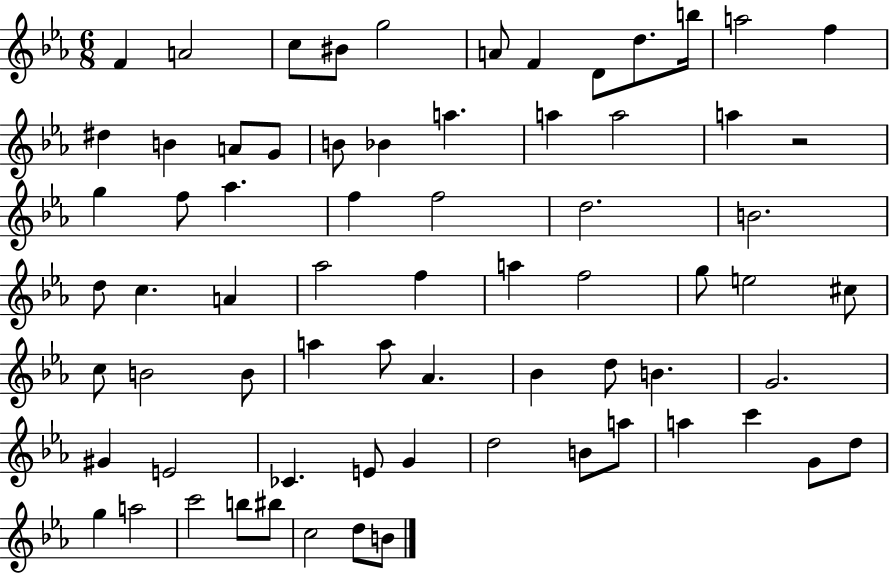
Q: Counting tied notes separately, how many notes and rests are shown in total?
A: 70